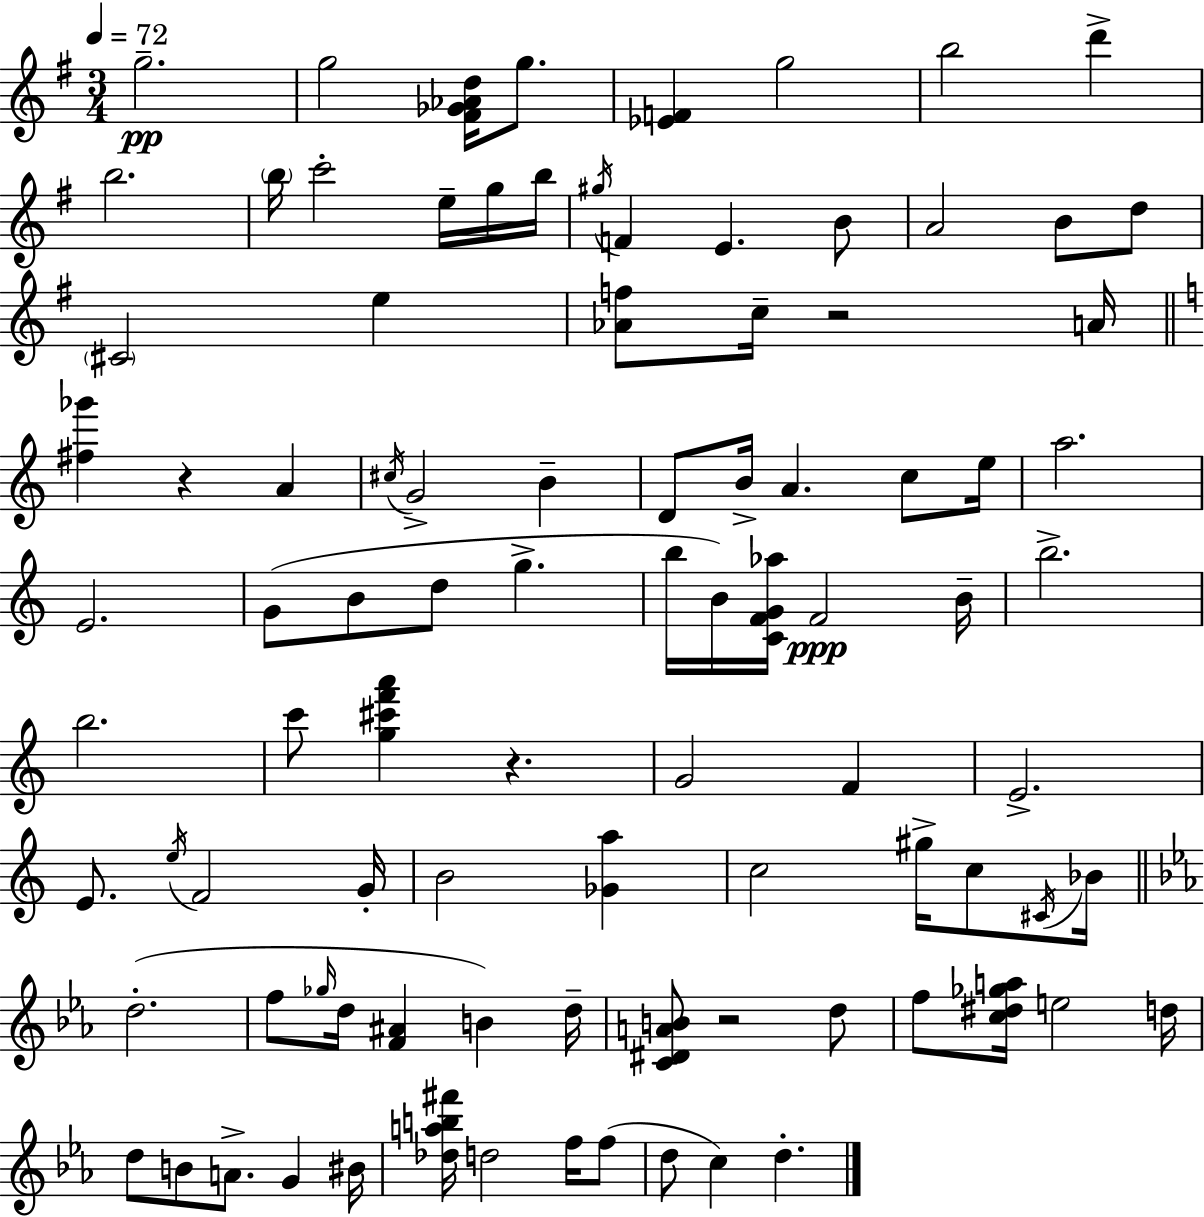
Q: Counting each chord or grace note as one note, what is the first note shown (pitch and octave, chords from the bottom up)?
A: G5